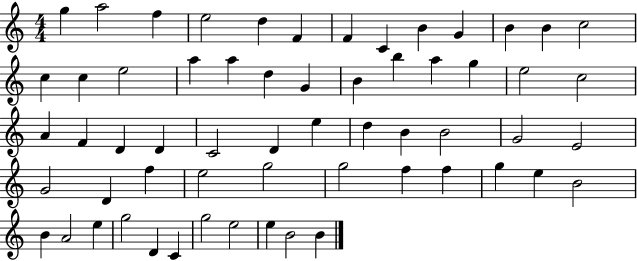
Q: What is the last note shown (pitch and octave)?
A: B4